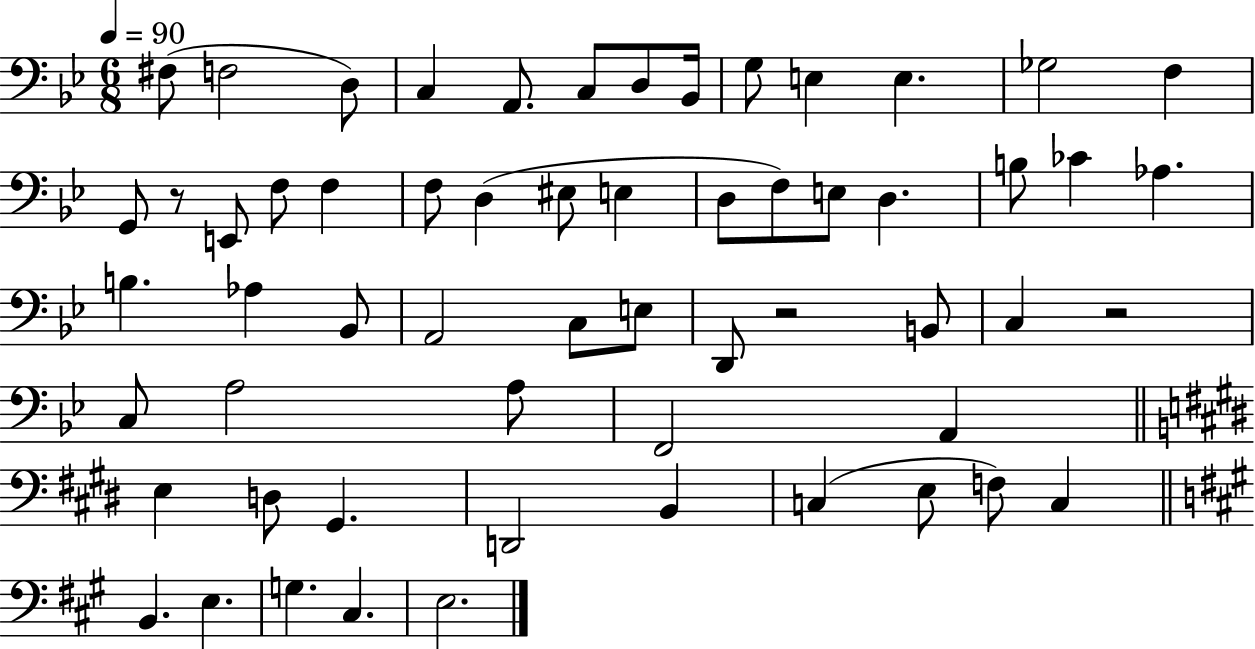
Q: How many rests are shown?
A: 3